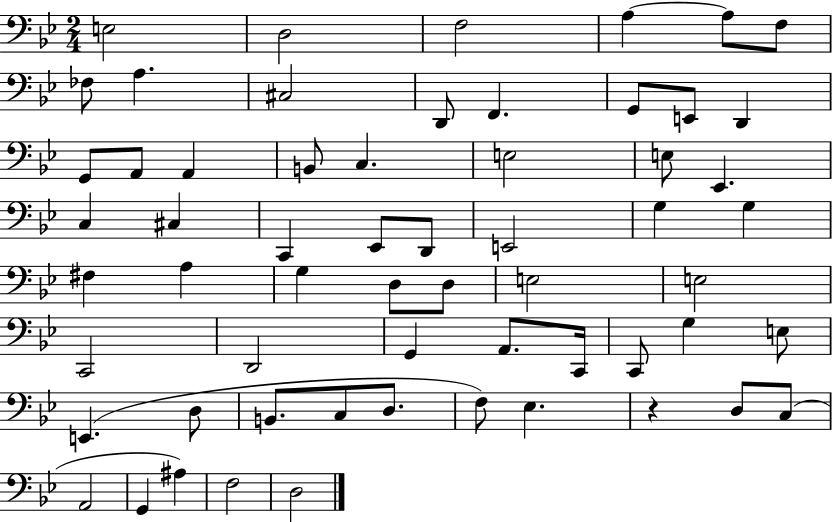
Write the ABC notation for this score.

X:1
T:
M:2/4
L:1/8
K:Bb clef=bass
=E,4 | D,4 | F,4 | A,2- A, F, |
_F, A,3 | ^C,4 | D,, F,,3 | G,, =E,, D,,2 |
G,, A,, A,,2 | =B,, C,3 | =E,4 | =E, _E,,3 |
C,2 ^C,2 | C,,2 E,, D,, | =E,,4 | G,2 G,2 |
^F,2 A,2 | G,2 D, D, | =E,4 | =E,4 |
C,,4 | D,,4 | G,,2 A,,3/2 C,,/2 | C,, G,2 =E, |
(=E,,3 D, | =B,,3/2 C, D,3/2 | F,) E,3 | z2 D, (C, |
A,,4 | G,,2 ^A,2) | F,4 | D,4 |]